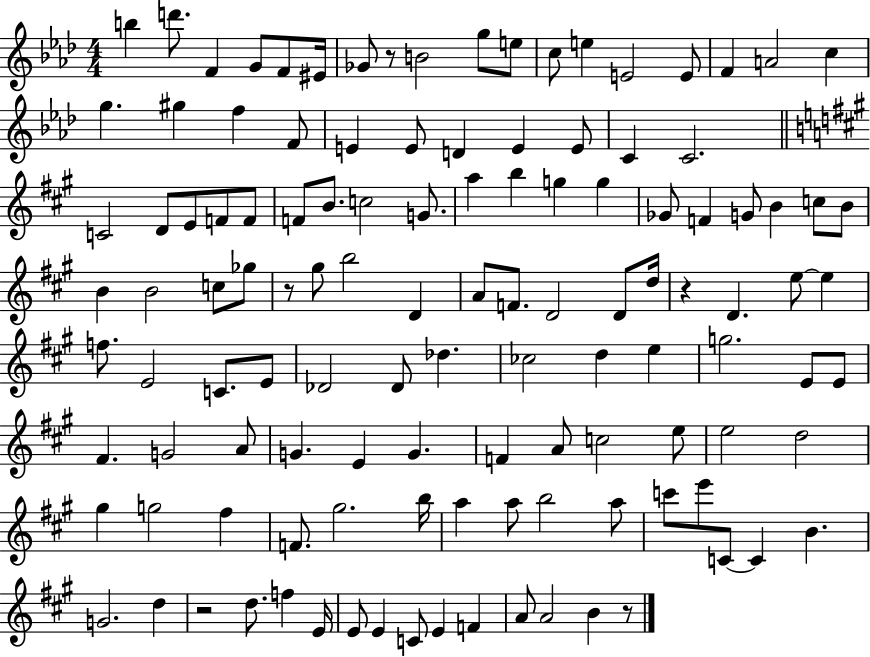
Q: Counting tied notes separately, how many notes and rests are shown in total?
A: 120